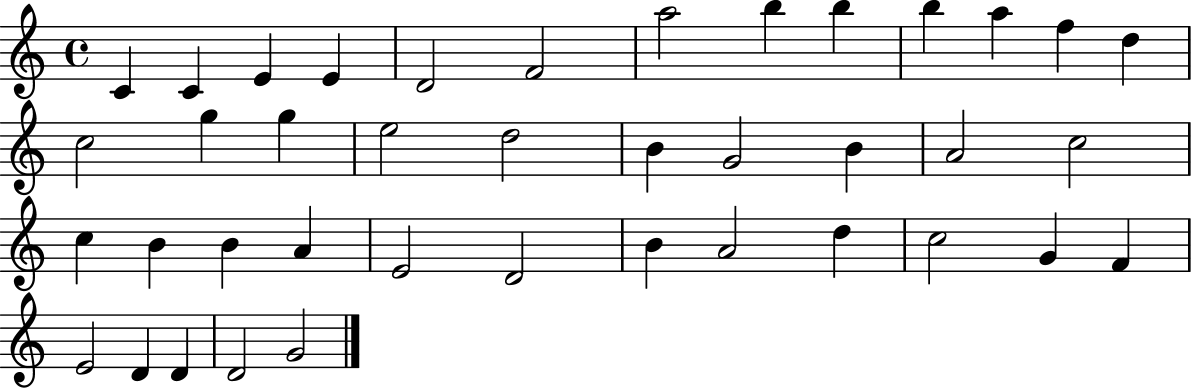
C4/q C4/q E4/q E4/q D4/h F4/h A5/h B5/q B5/q B5/q A5/q F5/q D5/q C5/h G5/q G5/q E5/h D5/h B4/q G4/h B4/q A4/h C5/h C5/q B4/q B4/q A4/q E4/h D4/h B4/q A4/h D5/q C5/h G4/q F4/q E4/h D4/q D4/q D4/h G4/h